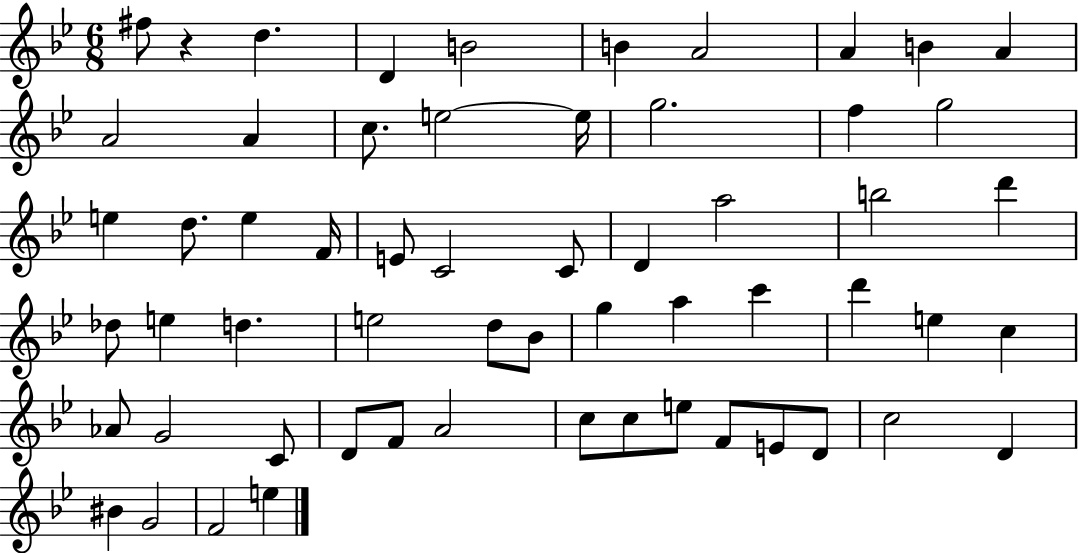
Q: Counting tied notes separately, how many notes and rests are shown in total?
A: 59